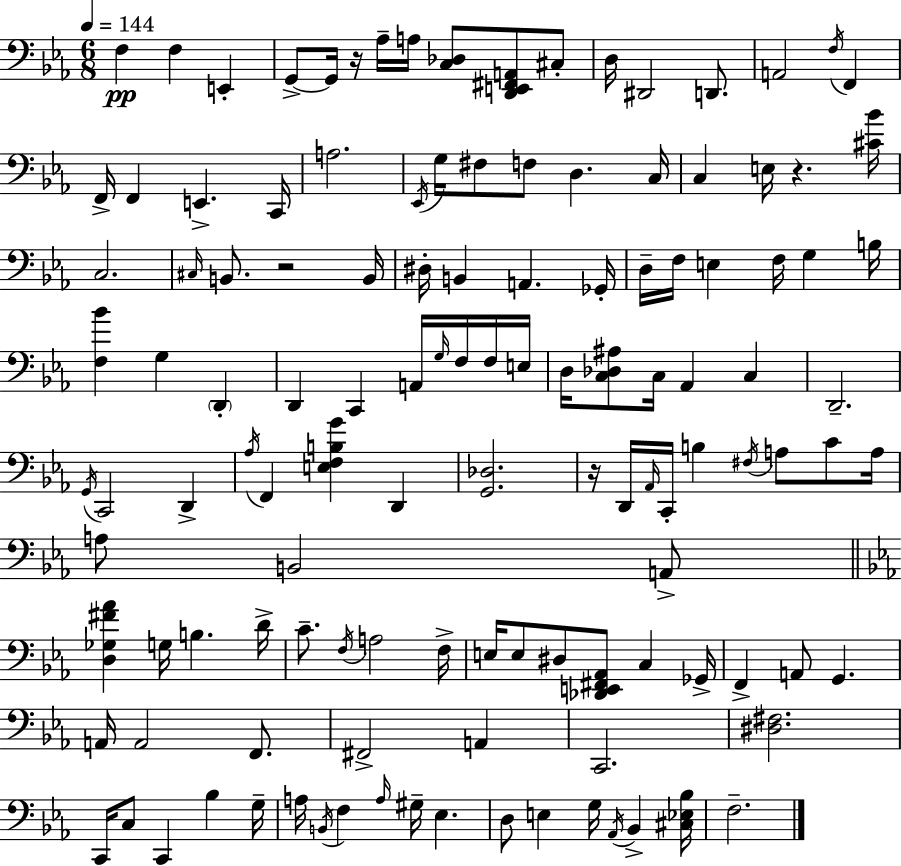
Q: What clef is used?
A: bass